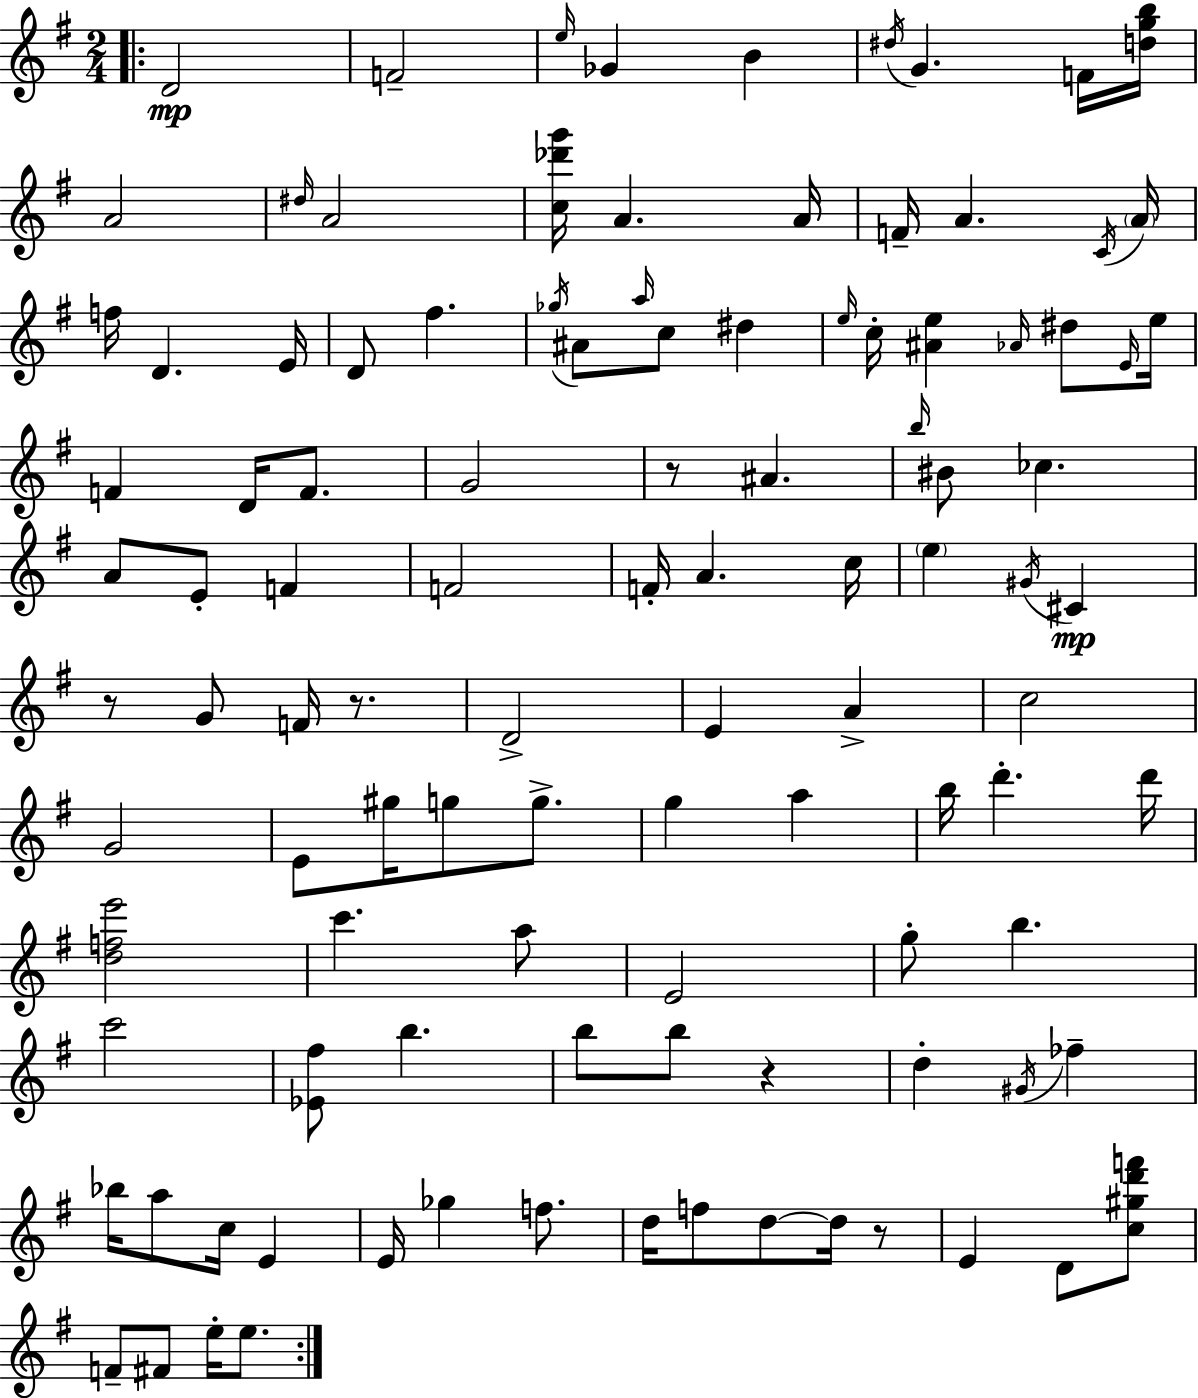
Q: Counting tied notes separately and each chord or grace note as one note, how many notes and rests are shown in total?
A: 107